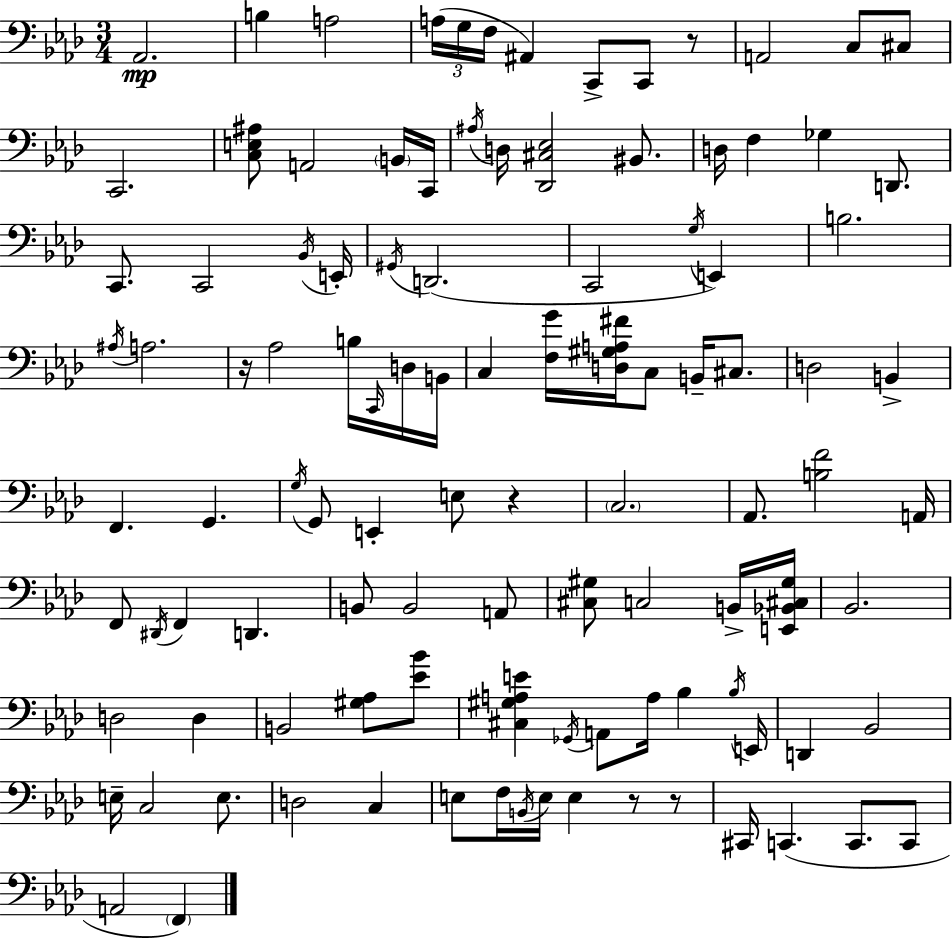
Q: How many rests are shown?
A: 5